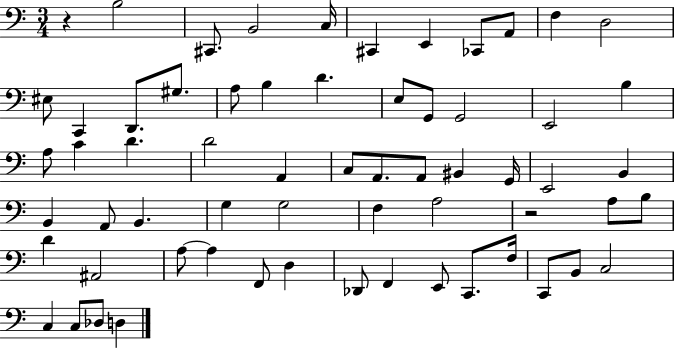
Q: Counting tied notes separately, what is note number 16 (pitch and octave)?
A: B3